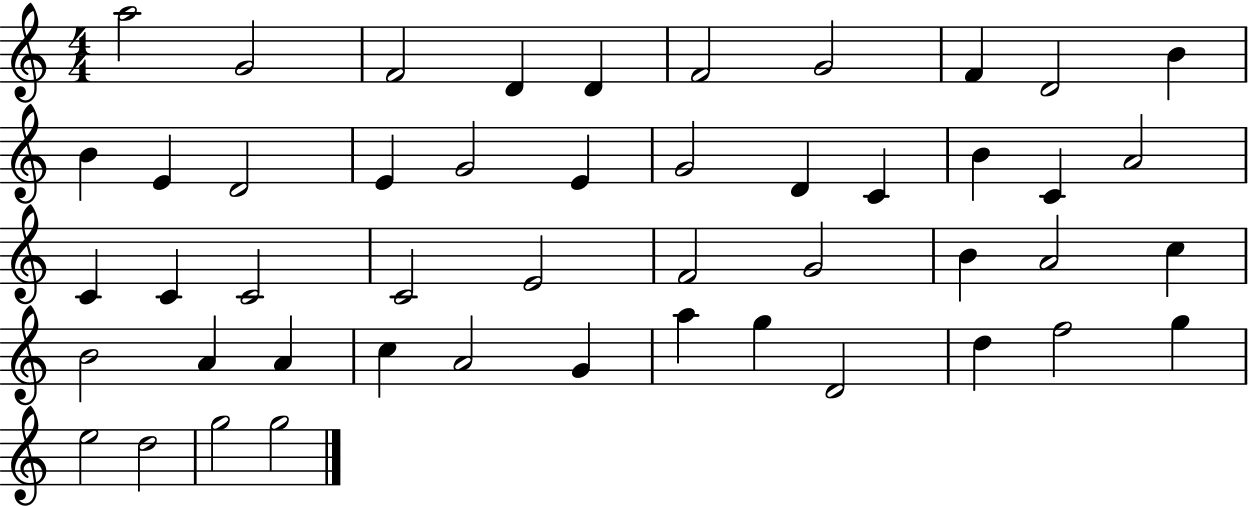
X:1
T:
M:4/4
L:1/8
K:C
a4 G4 | F4 D2 D2 | F4 G4 | F2 D4 B2 |
B2 E2 D4 | E2 G4 E2 | G4 D2 C2 | B2 C2 A4 |
C2 C2 C4 | C4 E4 | F4 G4 | B2 A4 c2 |
B4 A2 A2 | c2 A4 G2 | a2 g2 D4 | d2 f4 g2 |
e4 d4 | g4 g4 |]